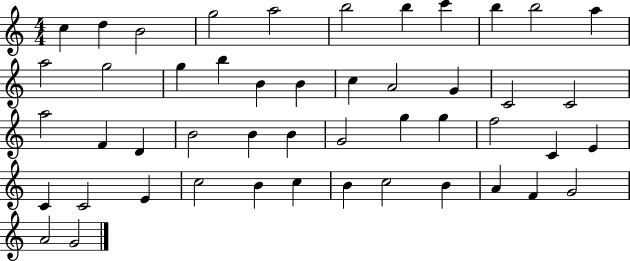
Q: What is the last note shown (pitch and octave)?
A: G4